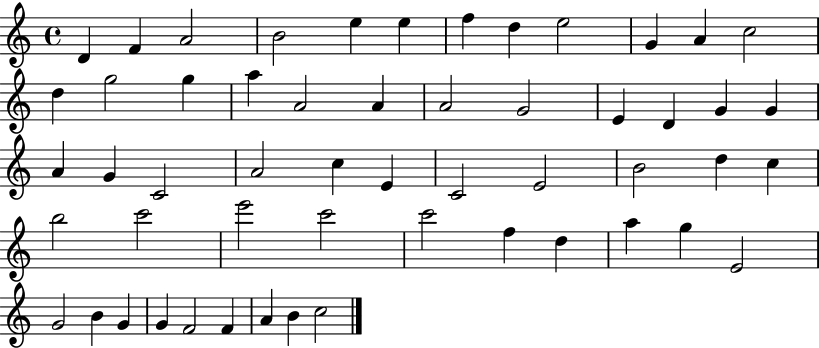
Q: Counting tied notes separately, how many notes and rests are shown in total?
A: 54